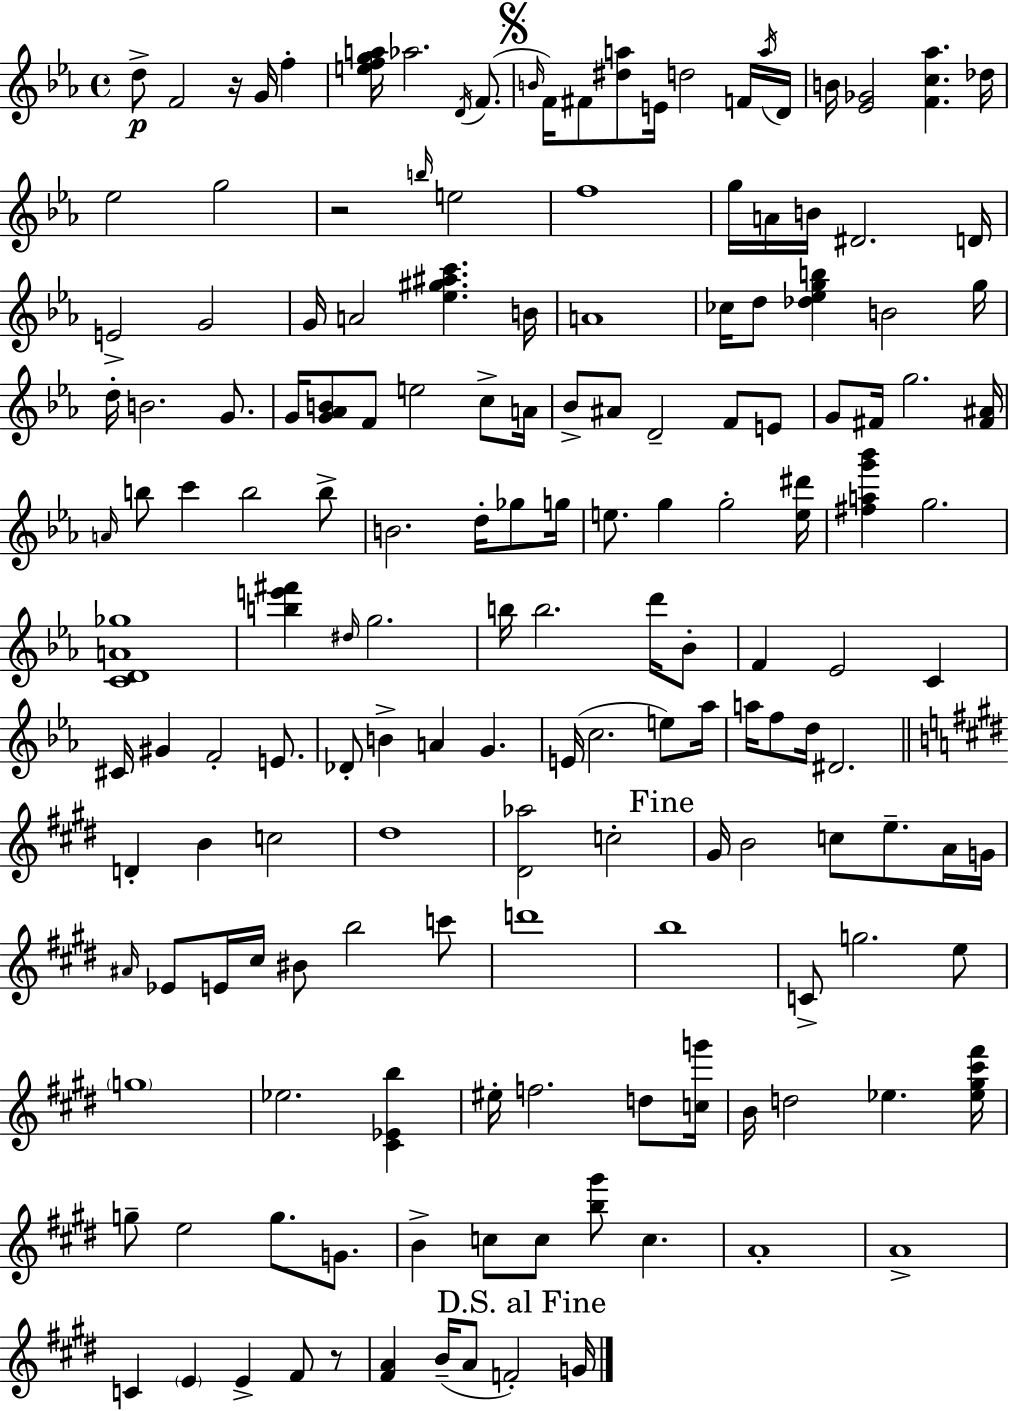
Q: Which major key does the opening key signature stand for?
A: Eb major